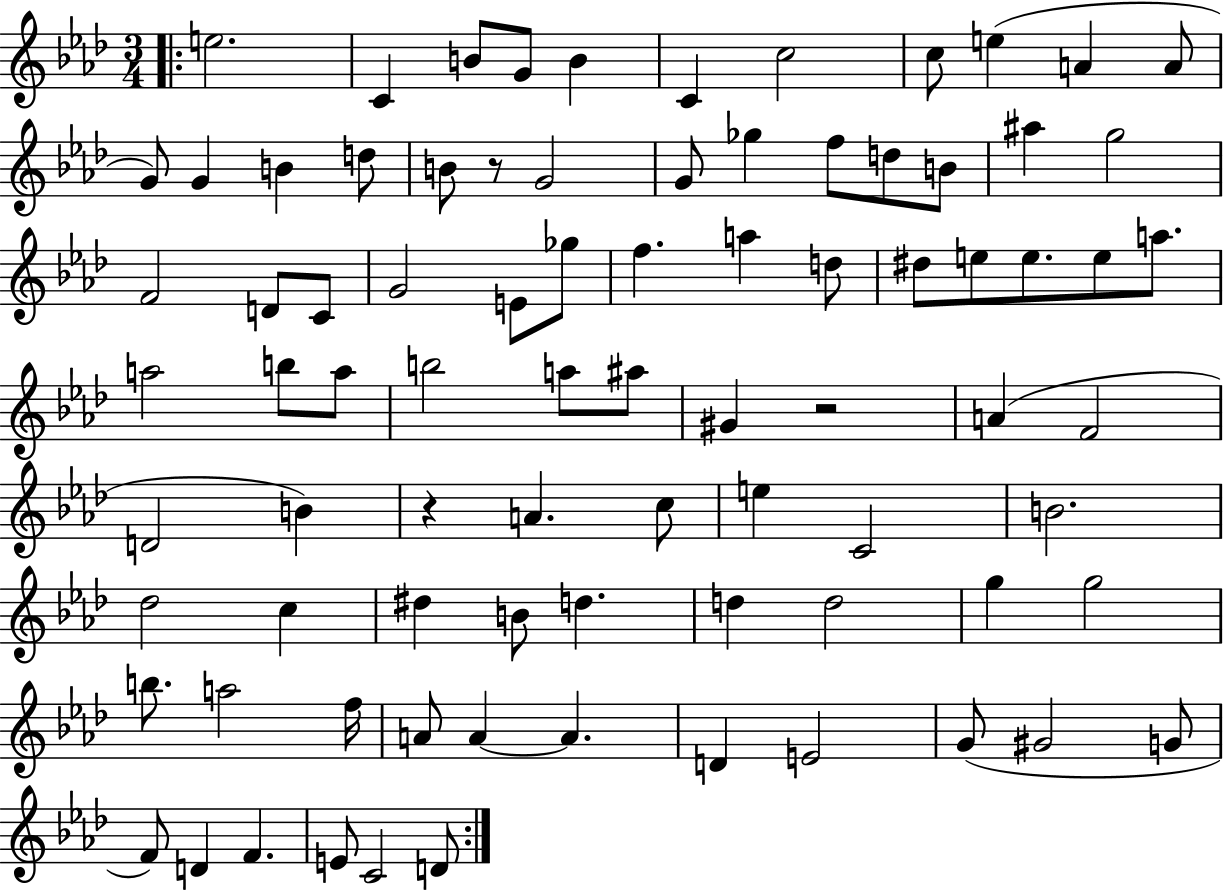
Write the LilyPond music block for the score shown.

{
  \clef treble
  \numericTimeSignature
  \time 3/4
  \key aes \major
  \repeat volta 2 { \bar ".|:" e''2. | c'4 b'8 g'8 b'4 | c'4 c''2 | c''8 e''4( a'4 a'8 | \break g'8) g'4 b'4 d''8 | b'8 r8 g'2 | g'8 ges''4 f''8 d''8 b'8 | ais''4 g''2 | \break f'2 d'8 c'8 | g'2 e'8 ges''8 | f''4. a''4 d''8 | dis''8 e''8 e''8. e''8 a''8. | \break a''2 b''8 a''8 | b''2 a''8 ais''8 | gis'4 r2 | a'4( f'2 | \break d'2 b'4) | r4 a'4. c''8 | e''4 c'2 | b'2. | \break des''2 c''4 | dis''4 b'8 d''4. | d''4 d''2 | g''4 g''2 | \break b''8. a''2 f''16 | a'8 a'4~ a'4. | d'4 e'2 | g'8( gis'2 g'8 | \break f'8) d'4 f'4. | e'8 c'2 d'8 | }
}